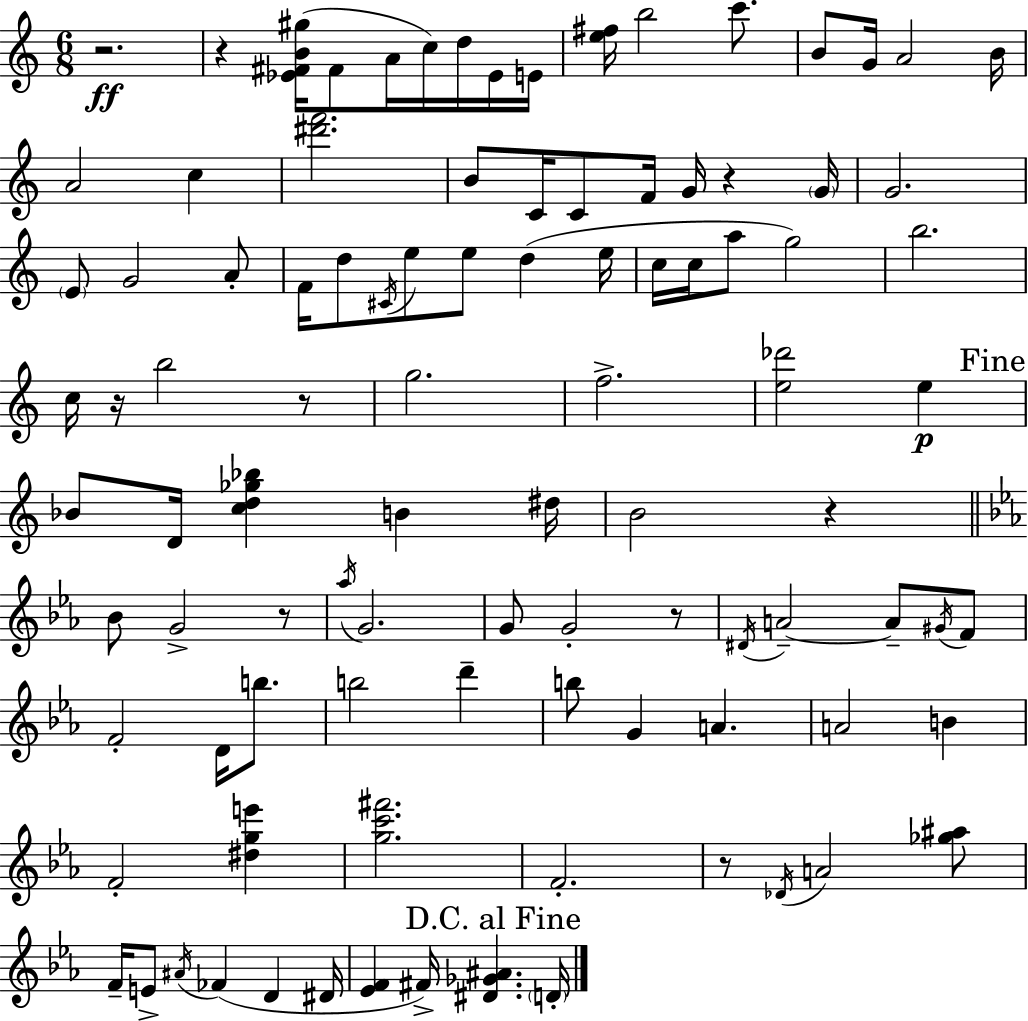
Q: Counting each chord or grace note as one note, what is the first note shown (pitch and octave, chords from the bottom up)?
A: [Eb4,F#4,B4,G#5]